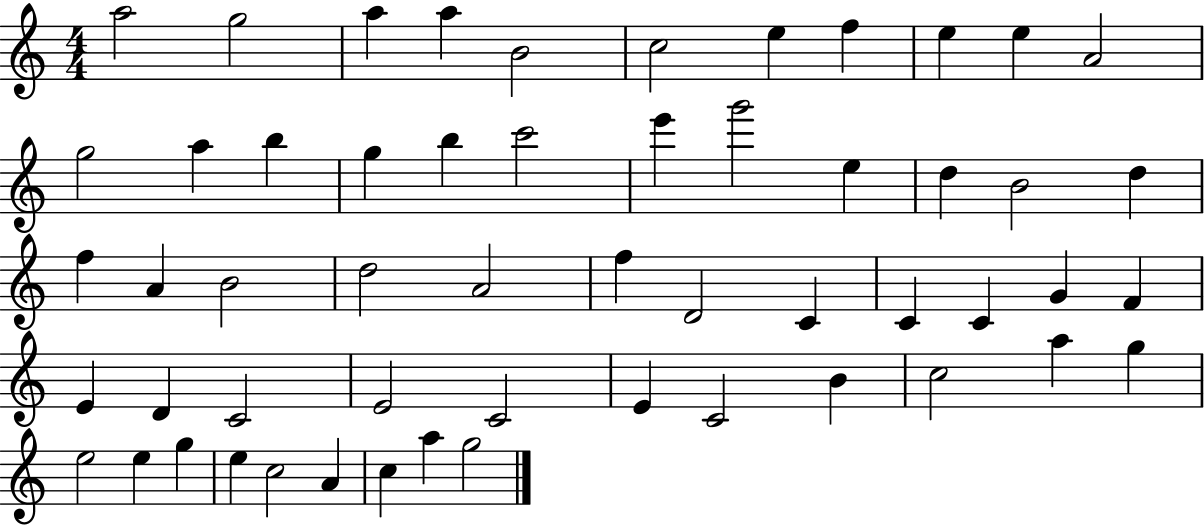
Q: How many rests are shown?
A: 0